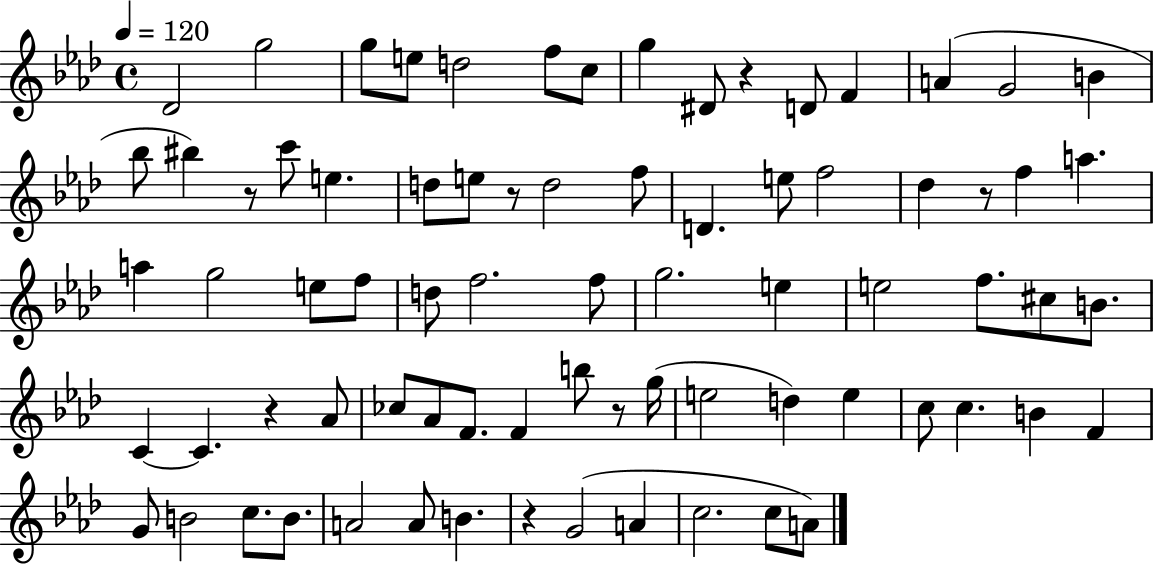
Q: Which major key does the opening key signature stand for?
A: Ab major